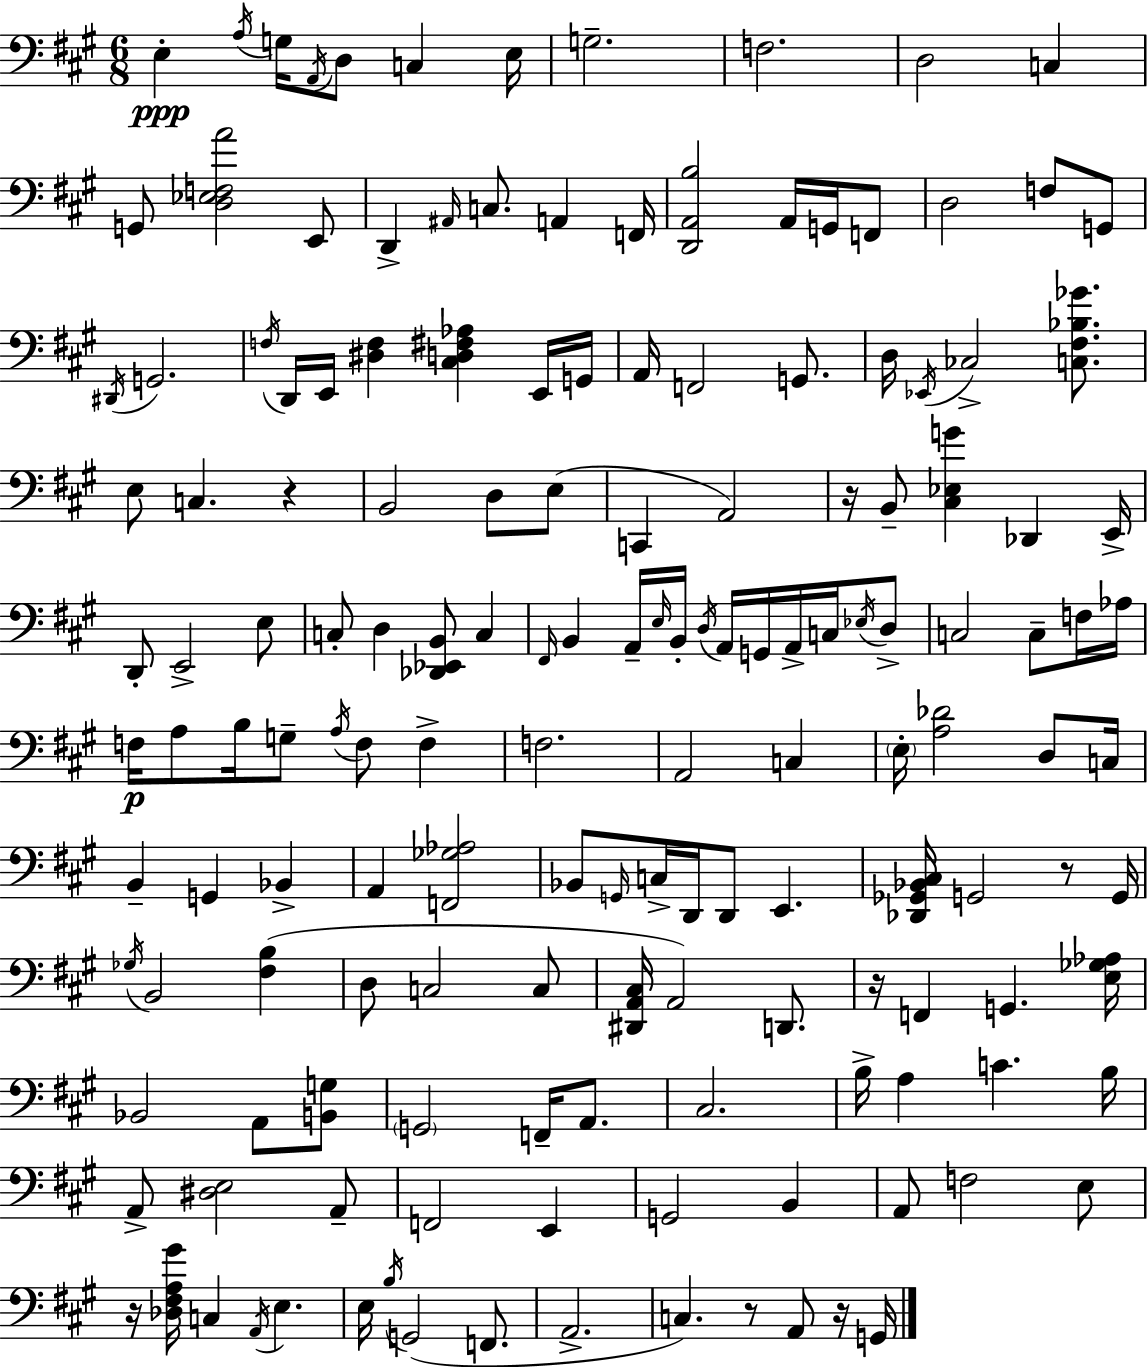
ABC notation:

X:1
T:
M:6/8
L:1/8
K:A clef=bass
!ppp!.E,2 {/A,/2} =G,/2 {/A,,/2} D, =C,2 E,/2 | !tenuto!=G,6 | =F,6 | D,4 =C,2 |
=G,, [D,_E,=F,A]4 =E,, | !accent!D,,2 {^A,,/2} =C,3/2 =A,,2 =F,,/2 | [D,,A,,B,]4 A,,/2 =G,,/2 =F,, | D,4 =F, =G,, |
{/^D,,/2} =G,,6 | {/=F,/2} D,,/2 E,,/2 [^D,=F,]2 [C,=D,^F,_A,]2 E,,/2 =G,,/2 | A,,/2 =F,,4 =G,,3/2 | D,/2 {/_E,,/2} !accent!_C,4 [=C,F,_B,_G]3/2 |
E, =C,3 z2 | B,,4 D, (E, | =C,,2 A,,4) | z/2 !tenuto!B,, [C,_E,=G]2 _D,,2 !accent!=E,,/2 |
.D,, !accent!E,,4 E, | .=C, D,2 [_D,,_E,,B,,] =C,2 | {F,,/2} B,,2 !tenuto!A,,/2 {E,/2} .B,,/2 {/D,/2} A,,/2 =G,,/2 !accent!A,,/2 =C,/2 {/_E,/2} !accent!D, | =C,4 !tenuto!=C, =F,/2 _A,/2 |
!p!=F,/2 A, B,/2 !tenuto!=G, {/A,/2} =F, !accent!=F,2 | =F,6 | A,,4 =C,2 | .E,/2 [A,_D]4 =D, =C,/2 |
!tenuto!B,,2 =G,,2 !accent!_B,,2 | A,,2 [=F,,_G,_A,]4 | _B,, {=G,,/2} !accent!=C,/2 D,,/2 D,, E,,3 | [_D,,_G,,_B,,C,]/2 =G,,4 z =G,,/2 |
{/_G,/2} B,,4 ([F,B,]2 | D, =C,4 =C, | [^D,,A,,C,]/2 A,,4) =D,,3/2 | z/2 =F,,2 =G,,3 [E,_G,_A,]/2 |
_B,,4 A,, [=B,,=G,] | =G,,4 !tenuto!=F,,/2 A,,3/2 | C,6 | !accent!B,/2 A,2 =C3 B,/2 |
!accent!A,, [^D,E,]4 !tenuto!A,, | =F,,4 E,,2 | =G,,4 B,,2 | A,, =F,4 E, |
z/2 [_D,F,A,G]/2 =C,2 {/A,,/2} E,3 | E,/2 {/B,/2} (=G,,4 =F,,3/2 | !accent!A,,6 | =C,3) z A,, z/2 =G,,/2 |]